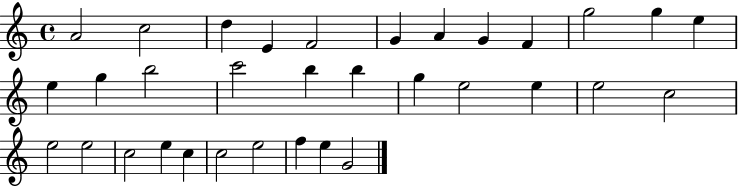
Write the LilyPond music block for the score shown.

{
  \clef treble
  \time 4/4
  \defaultTimeSignature
  \key c \major
  a'2 c''2 | d''4 e'4 f'2 | g'4 a'4 g'4 f'4 | g''2 g''4 e''4 | \break e''4 g''4 b''2 | c'''2 b''4 b''4 | g''4 e''2 e''4 | e''2 c''2 | \break e''2 e''2 | c''2 e''4 c''4 | c''2 e''2 | f''4 e''4 g'2 | \break \bar "|."
}